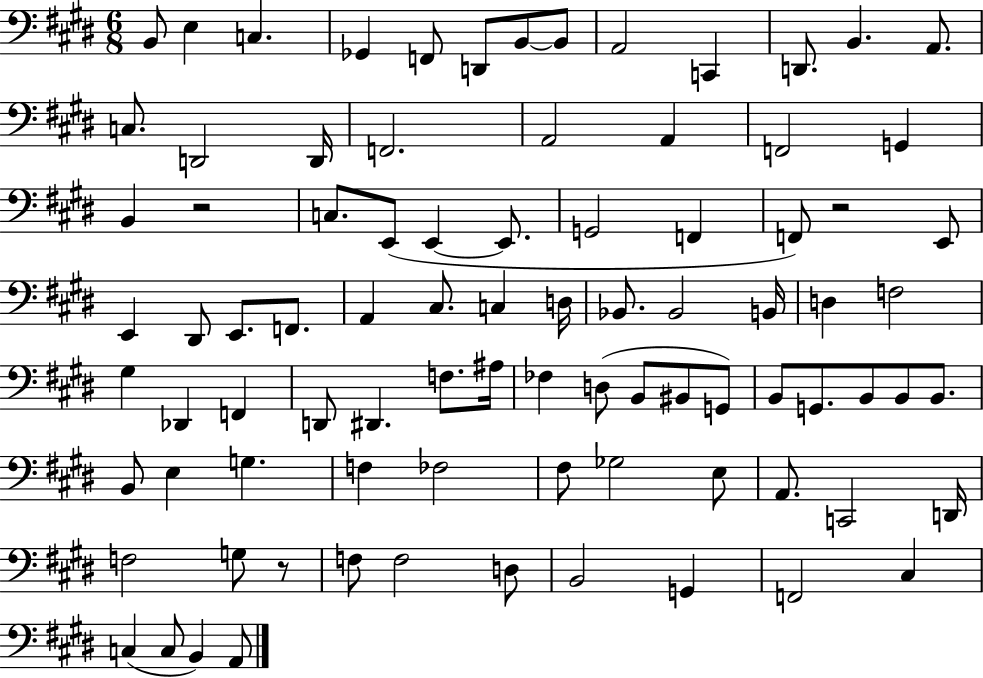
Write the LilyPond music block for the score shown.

{
  \clef bass
  \numericTimeSignature
  \time 6/8
  \key e \major
  b,8 e4 c4. | ges,4 f,8 d,8 b,8~ b,8 | a,2 c,4 | d,8. b,4. a,8. | \break c8. d,2 d,16 | f,2. | a,2 a,4 | f,2 g,4 | \break b,4 r2 | c8. e,8( e,4~ e,8. | g,2 f,4 | f,8) r2 e,8 | \break e,4 dis,8 e,8. f,8. | a,4 cis8. c4 d16 | bes,8. bes,2 b,16 | d4 f2 | \break gis4 des,4 f,4 | d,8 dis,4. f8. ais16 | fes4 d8( b,8 bis,8 g,8) | b,8 g,8. b,8 b,8 b,8. | \break b,8 e4 g4. | f4 fes2 | fis8 ges2 e8 | a,8. c,2 d,16 | \break f2 g8 r8 | f8 f2 d8 | b,2 g,4 | f,2 cis4 | \break c4( c8 b,4) a,8 | \bar "|."
}